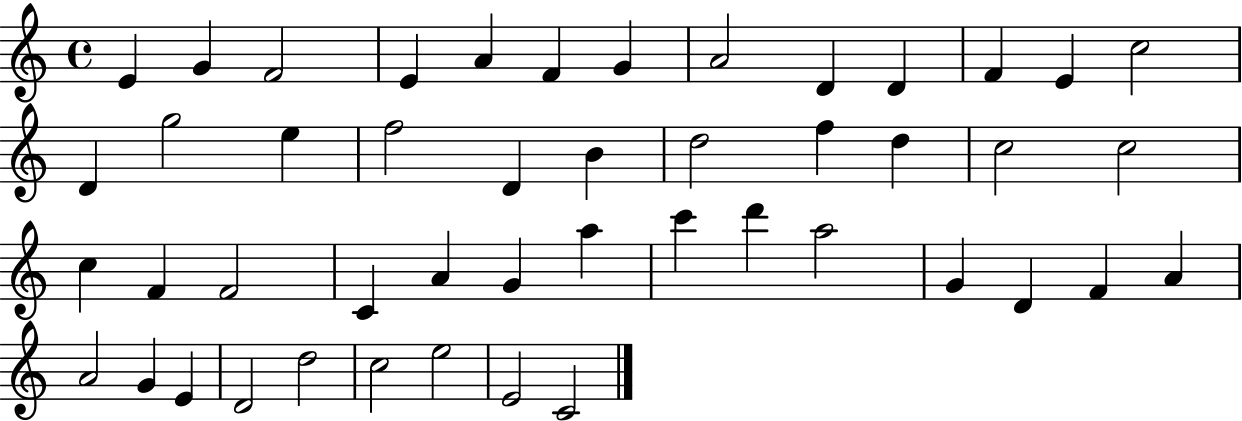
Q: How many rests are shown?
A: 0